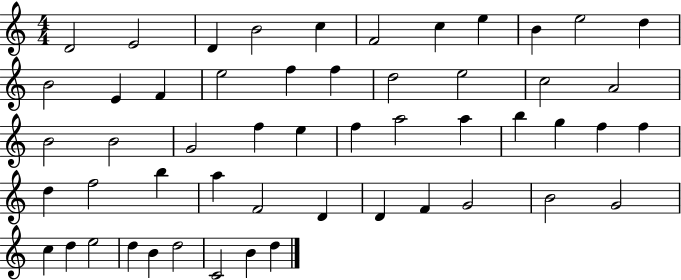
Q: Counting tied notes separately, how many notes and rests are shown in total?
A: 53